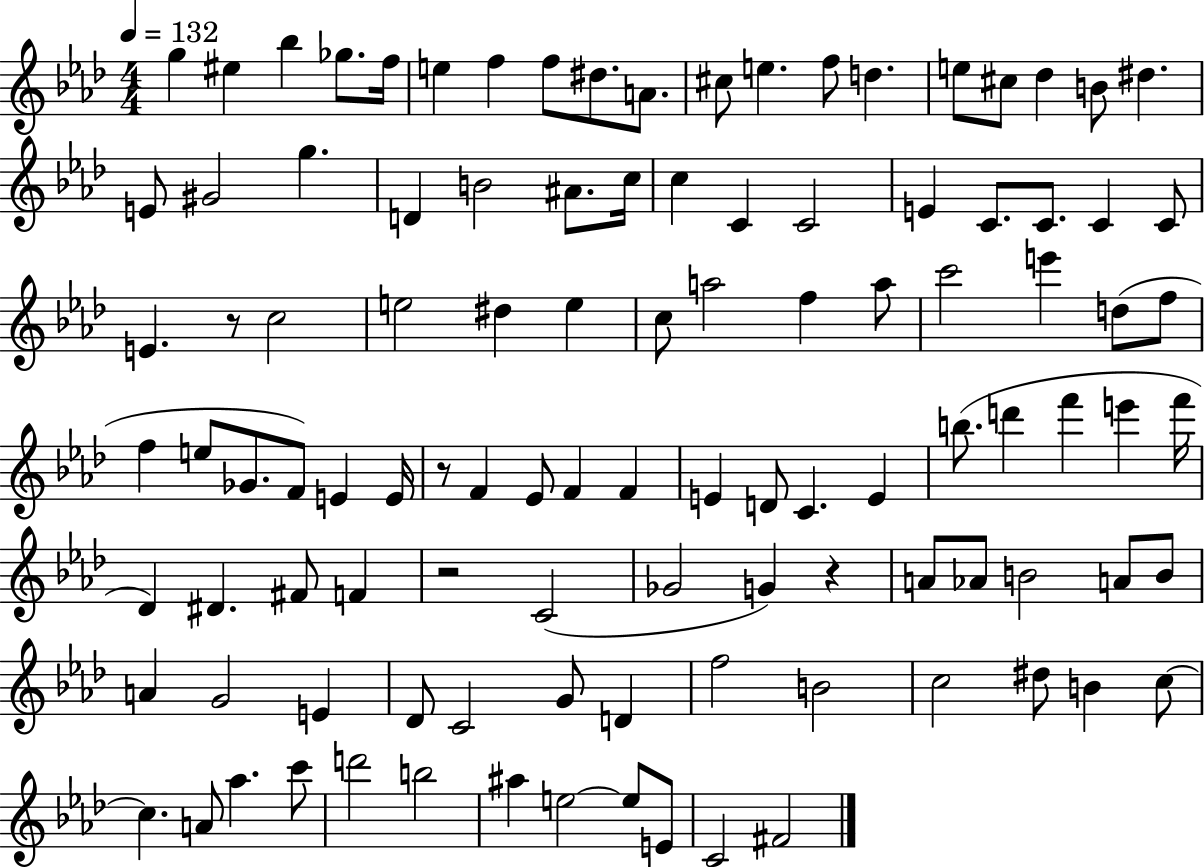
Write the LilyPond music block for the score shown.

{
  \clef treble
  \numericTimeSignature
  \time 4/4
  \key aes \major
  \tempo 4 = 132
  g''4 eis''4 bes''4 ges''8. f''16 | e''4 f''4 f''8 dis''8. a'8. | cis''8 e''4. f''8 d''4. | e''8 cis''8 des''4 b'8 dis''4. | \break e'8 gis'2 g''4. | d'4 b'2 ais'8. c''16 | c''4 c'4 c'2 | e'4 c'8. c'8. c'4 c'8 | \break e'4. r8 c''2 | e''2 dis''4 e''4 | c''8 a''2 f''4 a''8 | c'''2 e'''4 d''8( f''8 | \break f''4 e''8 ges'8. f'8) e'4 e'16 | r8 f'4 ees'8 f'4 f'4 | e'4 d'8 c'4. e'4 | b''8.( d'''4 f'''4 e'''4 f'''16 | \break des'4) dis'4. fis'8 f'4 | r2 c'2( | ges'2 g'4) r4 | a'8 aes'8 b'2 a'8 b'8 | \break a'4 g'2 e'4 | des'8 c'2 g'8 d'4 | f''2 b'2 | c''2 dis''8 b'4 c''8~ | \break c''4. a'8 aes''4. c'''8 | d'''2 b''2 | ais''4 e''2~ e''8 e'8 | c'2 fis'2 | \break \bar "|."
}